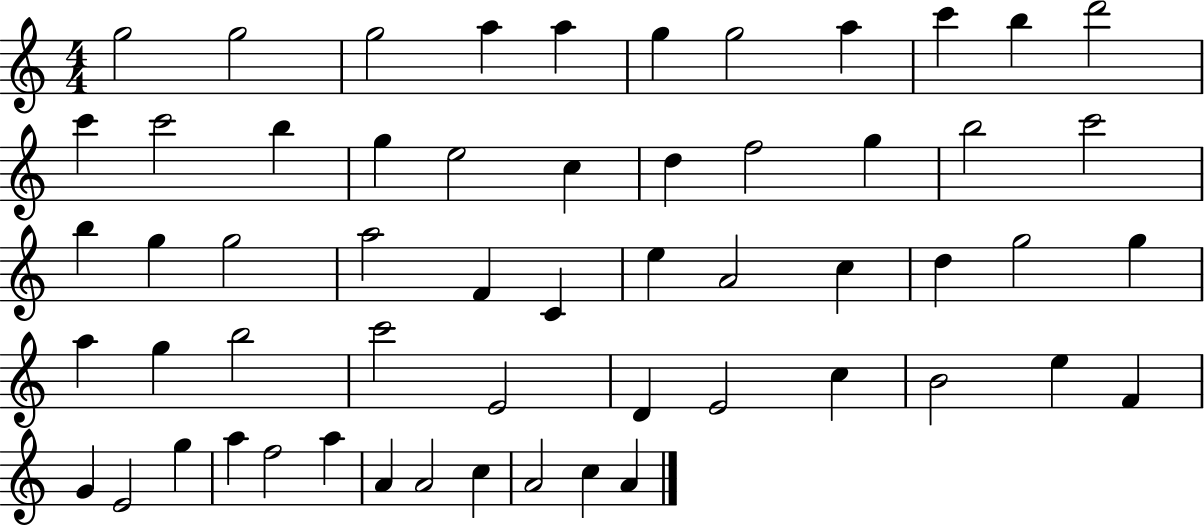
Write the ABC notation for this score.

X:1
T:
M:4/4
L:1/8
K:C
g4 g4 | g4 a2 a2 | g2 g4 a2 | c'2 b2 d'4 |
c'2 c'4 b2 | g2 e4 c2 | d2 f4 g2 | b4 c'4 |
b2 g2 g4 | a4 F2 C2 | e2 A4 c2 | d2 g4 g2 |
a2 g2 b4 | c'4 E4 | D2 E4 c2 | B4 e2 F2 |
G2 E4 g2 | a2 f4 a2 | A2 A4 c2 | A4 c2 A2 |]